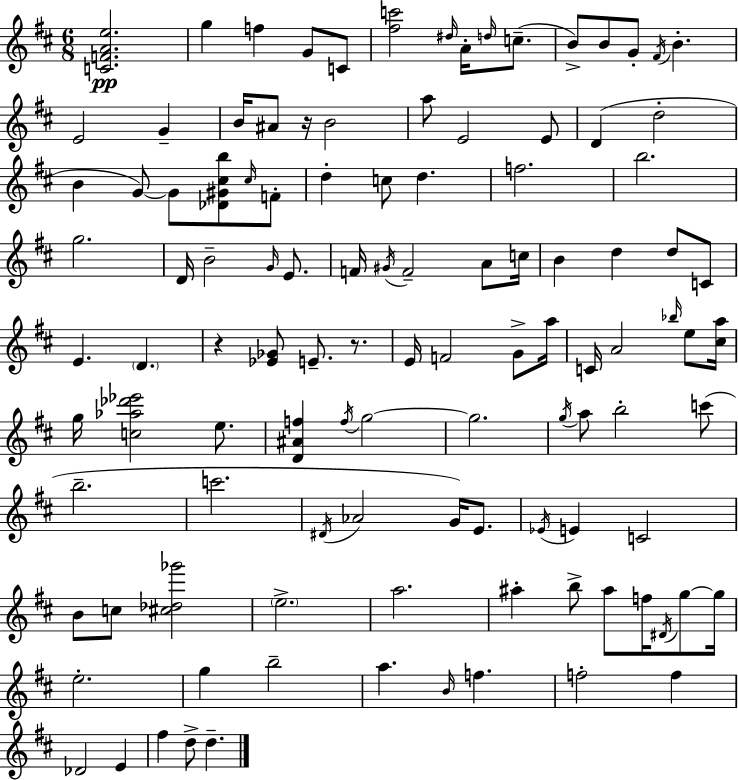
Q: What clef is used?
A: treble